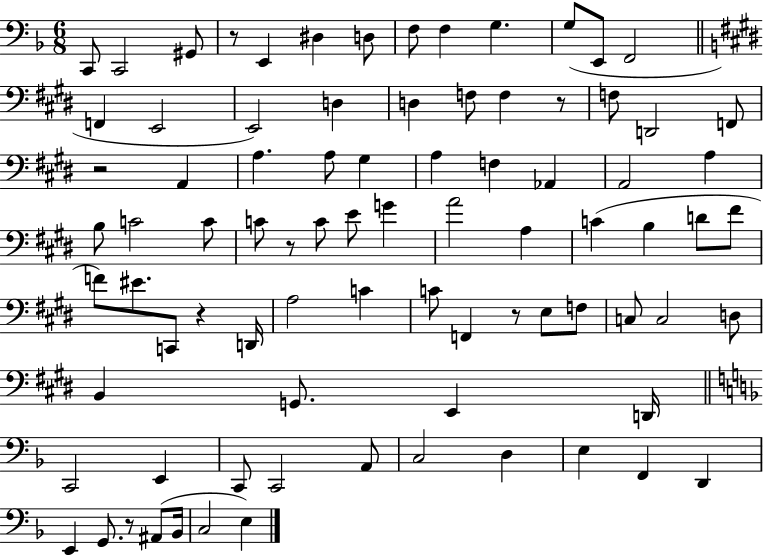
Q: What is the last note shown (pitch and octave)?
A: E3